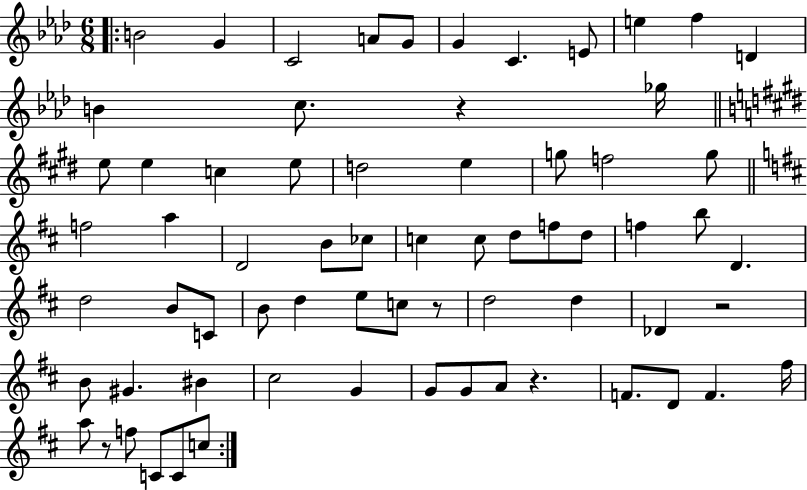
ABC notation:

X:1
T:
M:6/8
L:1/8
K:Ab
|: =B4 G2 | C4 =A G | G2 C3 =E | =e2 f2 =D2 |
=B2 c3/2 z2 _g/2 ||
K:E
e e2 =c2 e | =d4 e2 | =g =f4 =g ||
K:Bm
=f4 a2 | D4 B _c | =c2 =c d =f d | =f2 b D3 |
d4 B =C | B d2 e =c z | d4 d2 | _D2 z4 |
B ^G3 ^B2 | c4 G2 | G G A z3 | =F3/2 D =F3 ^f/2 |
a z =f =C =C =c :|